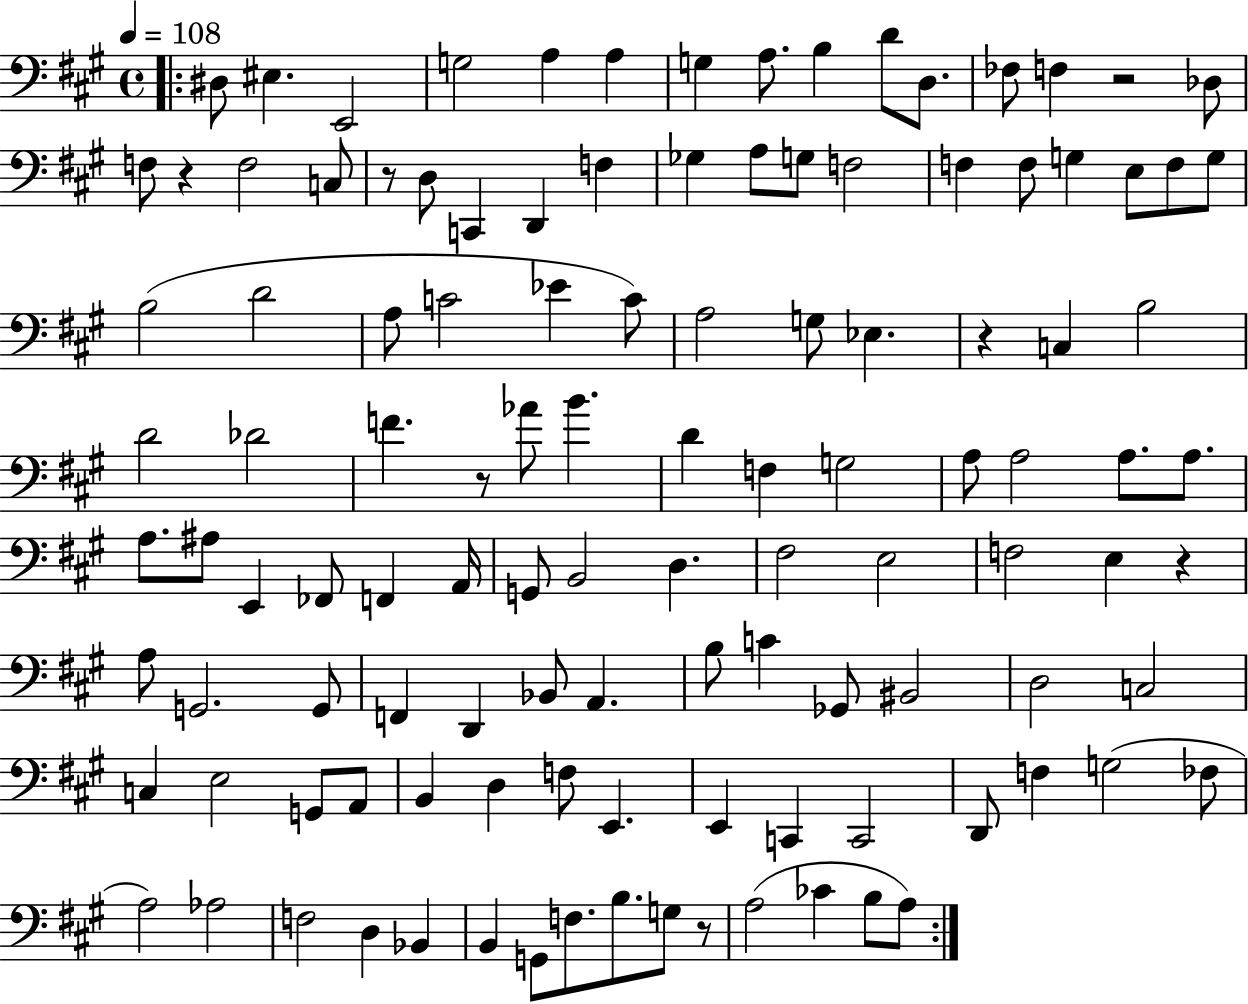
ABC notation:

X:1
T:
M:C
L:1/8
Q:1/4=108
K:A clef=bass
|: ^D, ^E,3 =E,,4 | =G,4 A,2 A,2 | =G,2 A,3/2 B,2 D D,3/2 | _F, =F,2 z4 _D, |
=F, z2 =F,4 =C, | z D, =C,,2 D,,2 =F,2 | _G,2 A, =G, =F,4 | =F,2 =F, =G,2 E, =F, =G, |
(B,4 D4 | A, =C4 _E2 =C) | A,4 =G, _E,3 | z2 =C,2 B,4 |
D4 _D4 | =F3 z _A B3 | D2 =F,2 =G,4 | A, A,4 A,3/2 A,3/2 |
A,3/2 ^A, E,,2 _F,, =F,,2 =A,,/2 | =G,, B,,4 D,3 | F,4 E,4 | =F,4 E,2 z2 |
A, =G,,6 =G,, | =F,,2 D,,2 _B,, A,,3 | B, =C2 _G,, ^B,,4 | D,4 =C,4 |
=C,2 E,4 =G,, A,, | B,,2 D,2 =F, E,,3 | E,,2 =C,,2 =C,,4 | D,, =F,2 (=G,4 _F, |
A,4) _A,4 | =F,4 D,2 _B,,2 | B,,2 =G,, =F,3/2 B,3/2 =G, z | (A,4 _C2 B, A,) :|